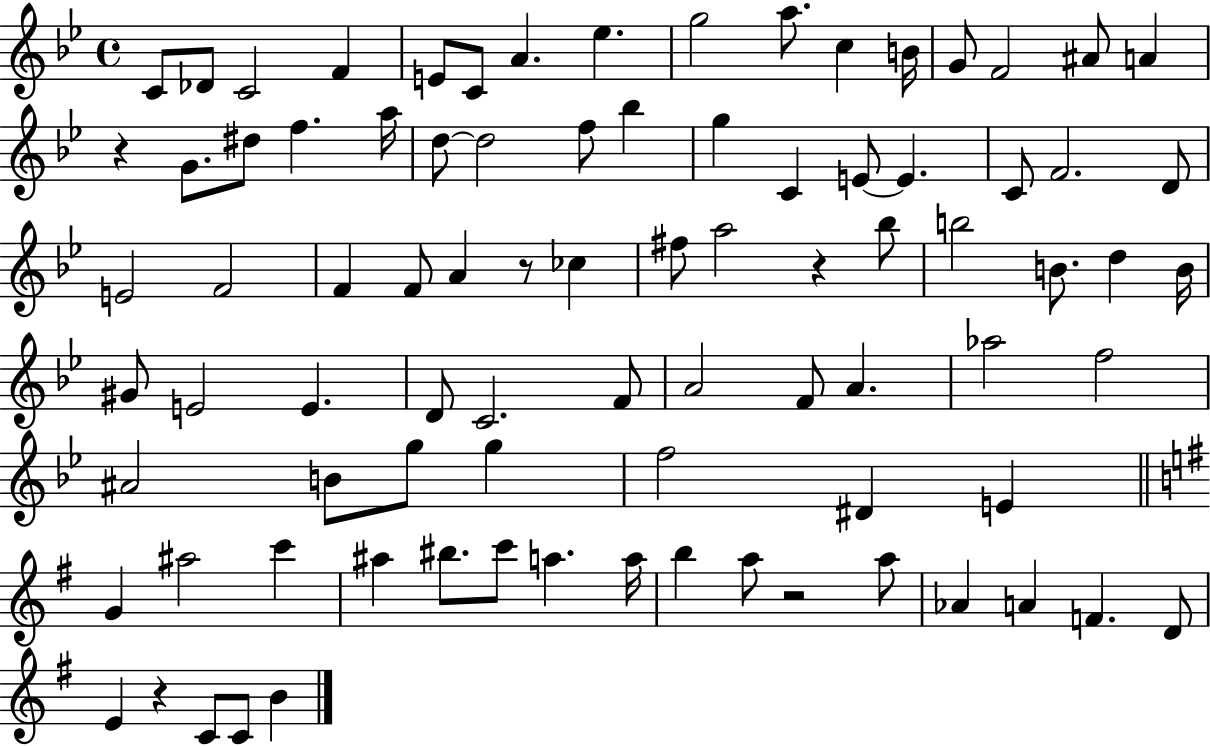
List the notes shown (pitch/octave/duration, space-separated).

C4/e Db4/e C4/h F4/q E4/e C4/e A4/q. Eb5/q. G5/h A5/e. C5/q B4/s G4/e F4/h A#4/e A4/q R/q G4/e. D#5/e F5/q. A5/s D5/e D5/h F5/e Bb5/q G5/q C4/q E4/e E4/q. C4/e F4/h. D4/e E4/h F4/h F4/q F4/e A4/q R/e Cb5/q F#5/e A5/h R/q Bb5/e B5/h B4/e. D5/q B4/s G#4/e E4/h E4/q. D4/e C4/h. F4/e A4/h F4/e A4/q. Ab5/h F5/h A#4/h B4/e G5/e G5/q F5/h D#4/q E4/q G4/q A#5/h C6/q A#5/q B#5/e. C6/e A5/q. A5/s B5/q A5/e R/h A5/e Ab4/q A4/q F4/q. D4/e E4/q R/q C4/e C4/e B4/q